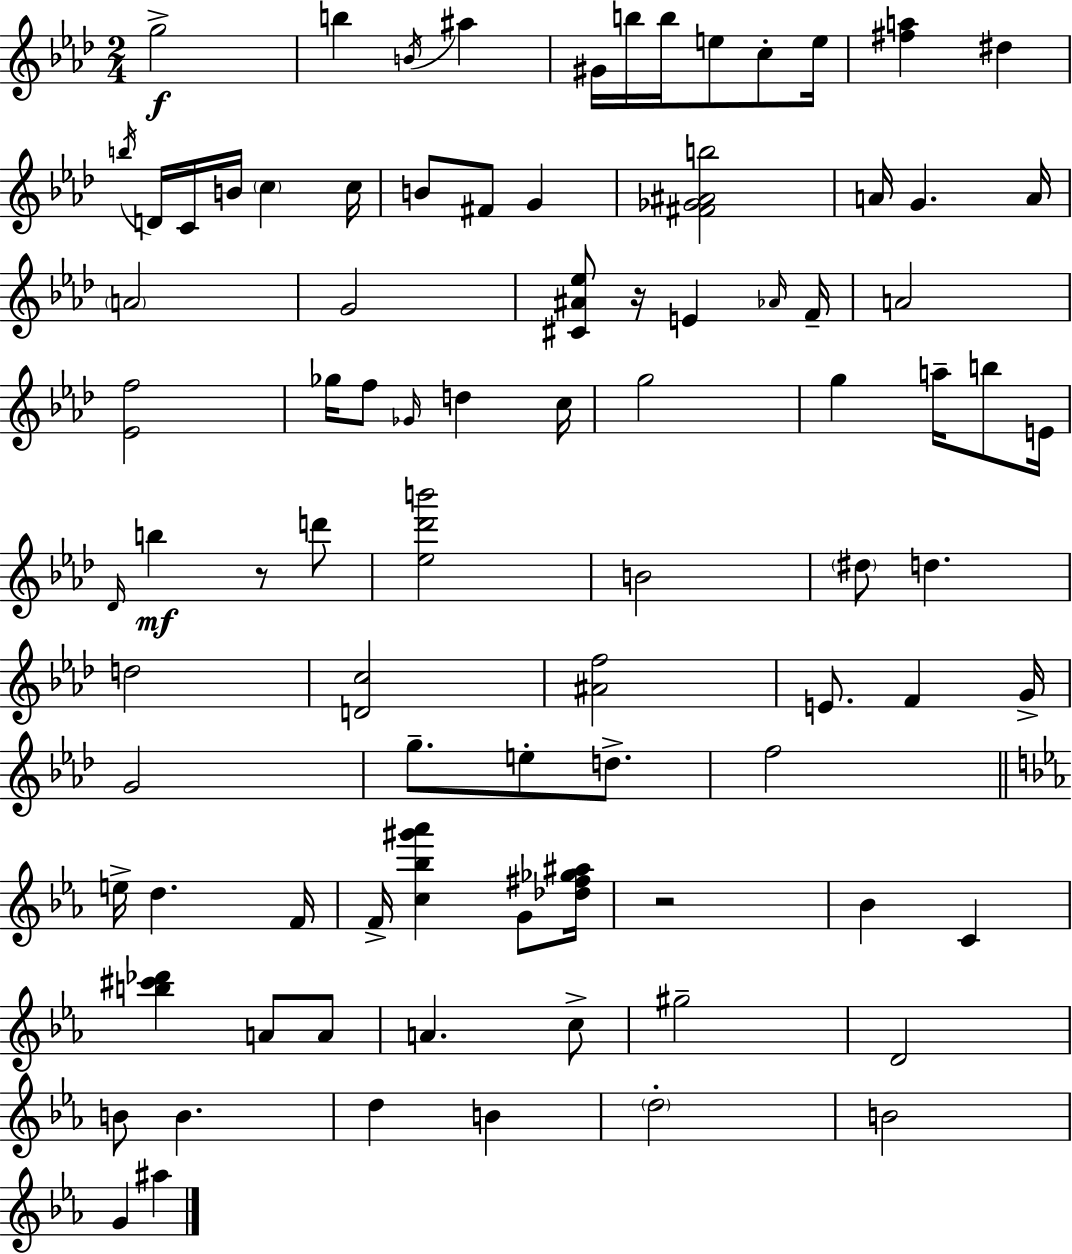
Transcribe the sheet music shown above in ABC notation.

X:1
T:
M:2/4
L:1/8
K:Fm
!f!!accent!g4 | =b2 {/=B/2} ^a2 | ^G/2 =b/2 =b/2 =e .c =e/2 | [^f=a]2 ^d2 |
{/=b/2} =D/2 C/2 =B/2 c2 c/2 | =B ^F G2 | [^F_G^A=b]4 | =A/2 G3 =A/2 |
=A4 | G4 | [^C^Ae] z/2 =E2 {_A/2} !tenuto!F/2 | =A4 |
[Ef]4 | _g/2 f {_G/2} =d2 c/2 | g4 | g2 !tenuto!=a/2 =b =E/2 |
{D/2} !mf!=b2 z =d' | [ed'=b']4 | =B4 | ^d =d3 |
=d4 | [=Dc]4 | [^Af]4 | =E3/2 F2 !accent!G/2 |
G4 | !tenuto!g3/2 .=e !accent!=d3/2 | f4 ||
K:Eb
!accent!=e/2 d3 F/2 | !accent!F/2 [cb^g'a']2 =G [_d^f_g^a]/2 | z4 | B2 C2 |
[=b^c'_d']2 =A =A | =A3 !accent!c | !tenuto!^g4 | D4 |
=B =B3 | d2 =B2 | .d4 | =B4 |
G2 ^a2 |]